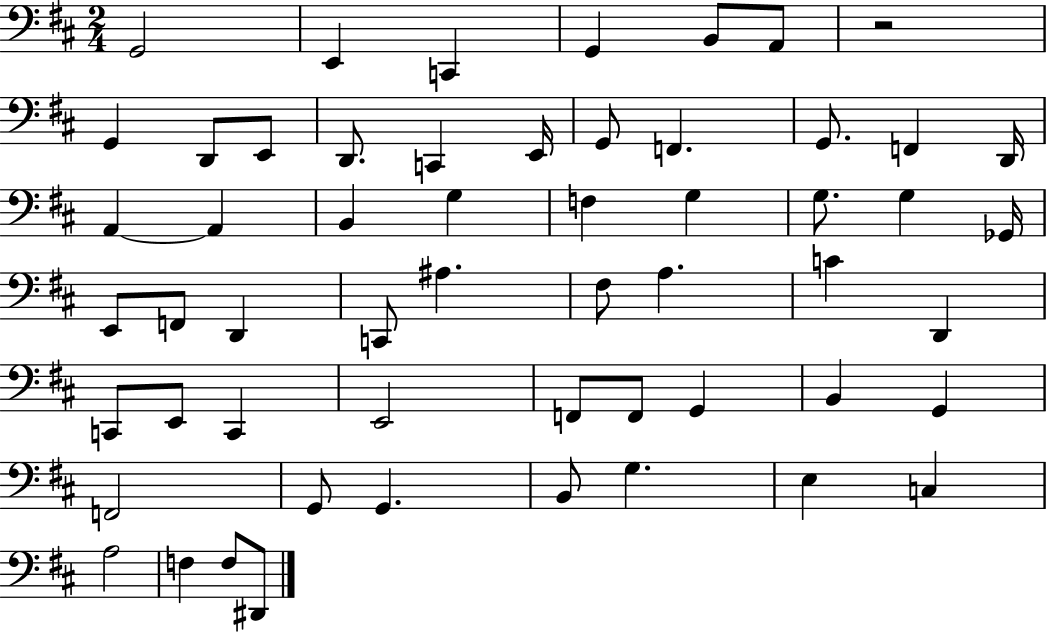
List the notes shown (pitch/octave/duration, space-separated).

G2/h E2/q C2/q G2/q B2/e A2/e R/h G2/q D2/e E2/e D2/e. C2/q E2/s G2/e F2/q. G2/e. F2/q D2/s A2/q A2/q B2/q G3/q F3/q G3/q G3/e. G3/q Gb2/s E2/e F2/e D2/q C2/e A#3/q. F#3/e A3/q. C4/q D2/q C2/e E2/e C2/q E2/h F2/e F2/e G2/q B2/q G2/q F2/h G2/e G2/q. B2/e G3/q. E3/q C3/q A3/h F3/q F3/e D#2/e